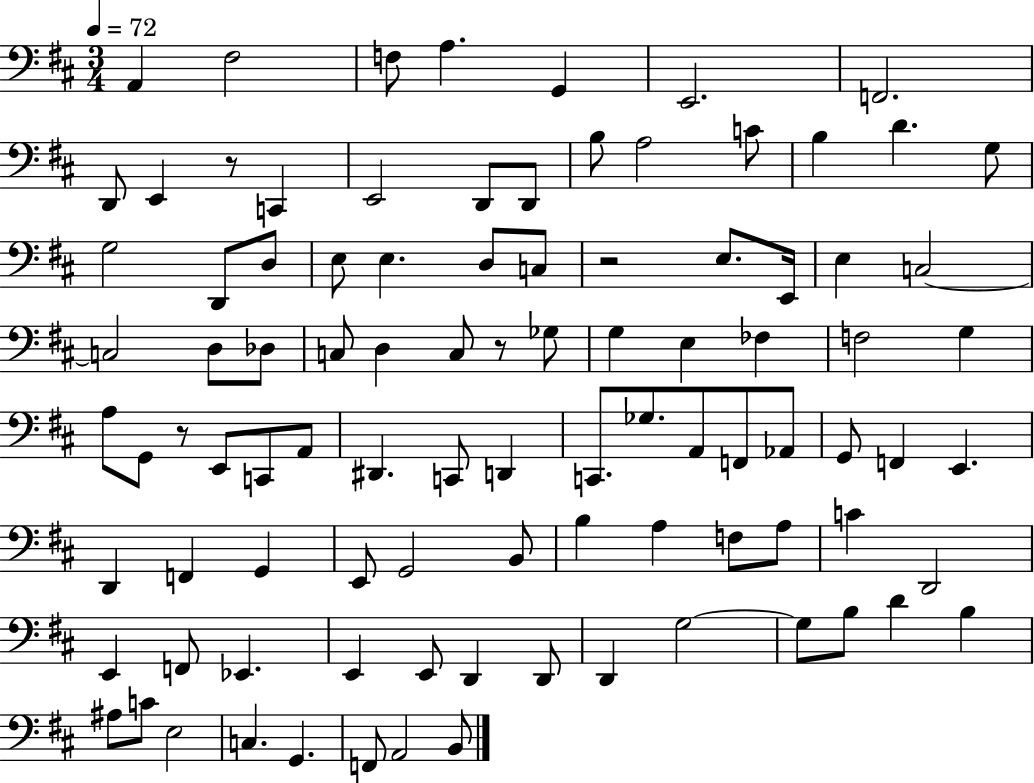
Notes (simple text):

A2/q F#3/h F3/e A3/q. G2/q E2/h. F2/h. D2/e E2/q R/e C2/q E2/h D2/e D2/e B3/e A3/h C4/e B3/q D4/q. G3/e G3/h D2/e D3/e E3/e E3/q. D3/e C3/e R/h E3/e. E2/s E3/q C3/h C3/h D3/e Db3/e C3/e D3/q C3/e R/e Gb3/e G3/q E3/q Fb3/q F3/h G3/q A3/e G2/e R/e E2/e C2/e A2/e D#2/q. C2/e D2/q C2/e. Gb3/e. A2/e F2/e Ab2/e G2/e F2/q E2/q. D2/q F2/q G2/q E2/e G2/h B2/e B3/q A3/q F3/e A3/e C4/q D2/h E2/q F2/e Eb2/q. E2/q E2/e D2/q D2/e D2/q G3/h G3/e B3/e D4/q B3/q A#3/e C4/e E3/h C3/q. G2/q. F2/e A2/h B2/e